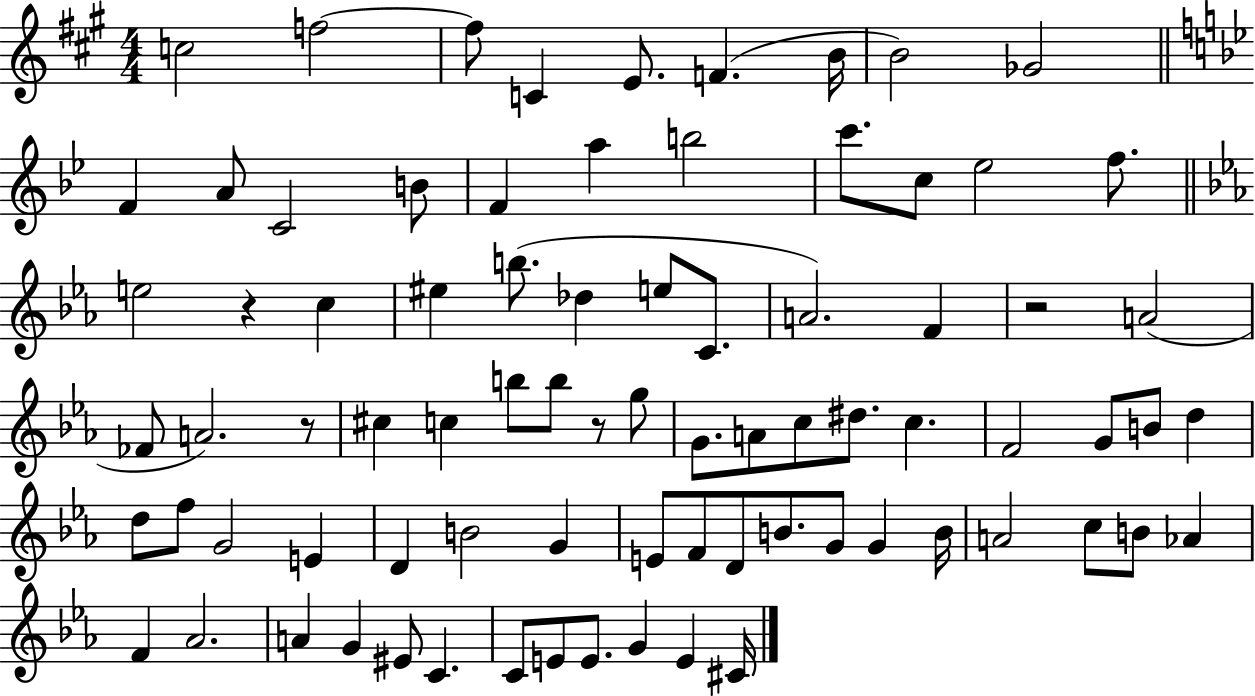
{
  \clef treble
  \numericTimeSignature
  \time 4/4
  \key a \major
  c''2 f''2~ | f''8 c'4 e'8. f'4.( b'16 | b'2) ges'2 | \bar "||" \break \key g \minor f'4 a'8 c'2 b'8 | f'4 a''4 b''2 | c'''8. c''8 ees''2 f''8. | \bar "||" \break \key ees \major e''2 r4 c''4 | eis''4 b''8.( des''4 e''8 c'8. | a'2.) f'4 | r2 a'2( | \break fes'8 a'2.) r8 | cis''4 c''4 b''8 b''8 r8 g''8 | g'8. a'8 c''8 dis''8. c''4. | f'2 g'8 b'8 d''4 | \break d''8 f''8 g'2 e'4 | d'4 b'2 g'4 | e'8 f'8 d'8 b'8. g'8 g'4 b'16 | a'2 c''8 b'8 aes'4 | \break f'4 aes'2. | a'4 g'4 eis'8 c'4. | c'8 e'8 e'8. g'4 e'4 cis'16 | \bar "|."
}